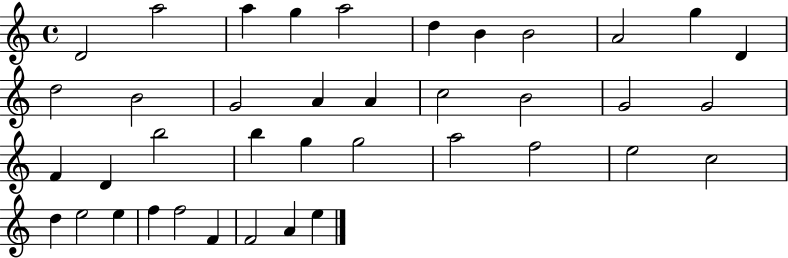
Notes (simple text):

D4/h A5/h A5/q G5/q A5/h D5/q B4/q B4/h A4/h G5/q D4/q D5/h B4/h G4/h A4/q A4/q C5/h B4/h G4/h G4/h F4/q D4/q B5/h B5/q G5/q G5/h A5/h F5/h E5/h C5/h D5/q E5/h E5/q F5/q F5/h F4/q F4/h A4/q E5/q